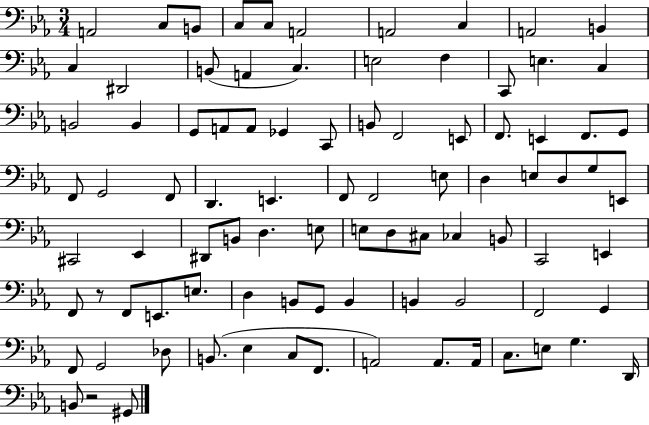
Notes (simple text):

A2/h C3/e B2/e C3/e C3/e A2/h A2/h C3/q A2/h B2/q C3/q D#2/h B2/e A2/q C3/q. E3/h F3/q C2/e E3/q. C3/q B2/h B2/q G2/e A2/e A2/e Gb2/q C2/e B2/e F2/h E2/e F2/e. E2/q F2/e. G2/e F2/e G2/h F2/e D2/q. E2/q. F2/e F2/h E3/e D3/q E3/e D3/e G3/e E2/e C#2/h Eb2/q D#2/e B2/e D3/q. E3/e E3/e D3/e C#3/e Cb3/q B2/e C2/h E2/q F2/e R/e F2/e E2/e. E3/e. D3/q B2/e G2/e B2/q B2/q B2/h F2/h G2/q F2/e G2/h Db3/e B2/e. Eb3/q C3/e F2/e. A2/h A2/e. A2/s C3/e. E3/e G3/q. D2/s B2/e R/h G#2/e